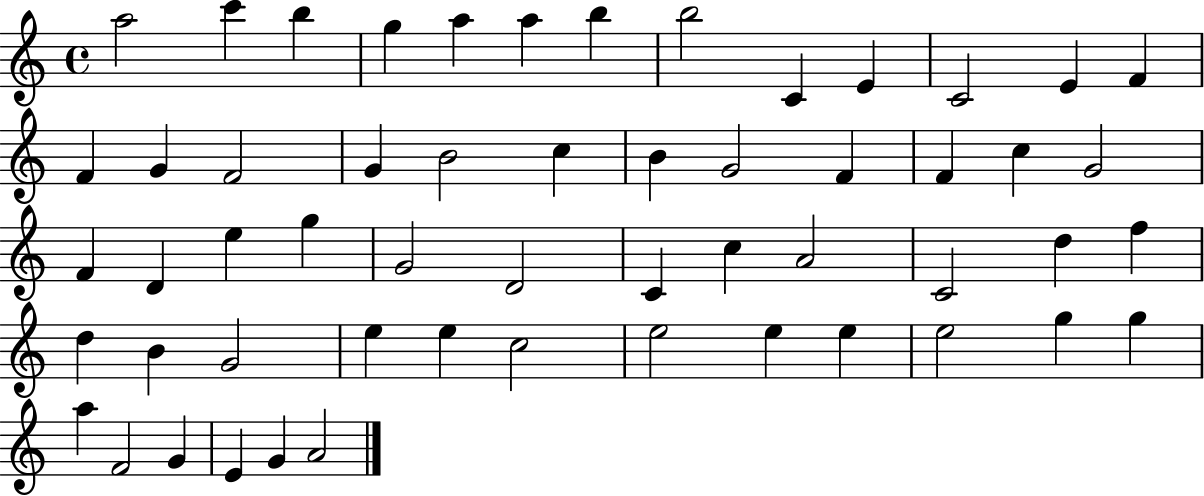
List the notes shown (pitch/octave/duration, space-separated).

A5/h C6/q B5/q G5/q A5/q A5/q B5/q B5/h C4/q E4/q C4/h E4/q F4/q F4/q G4/q F4/h G4/q B4/h C5/q B4/q G4/h F4/q F4/q C5/q G4/h F4/q D4/q E5/q G5/q G4/h D4/h C4/q C5/q A4/h C4/h D5/q F5/q D5/q B4/q G4/h E5/q E5/q C5/h E5/h E5/q E5/q E5/h G5/q G5/q A5/q F4/h G4/q E4/q G4/q A4/h